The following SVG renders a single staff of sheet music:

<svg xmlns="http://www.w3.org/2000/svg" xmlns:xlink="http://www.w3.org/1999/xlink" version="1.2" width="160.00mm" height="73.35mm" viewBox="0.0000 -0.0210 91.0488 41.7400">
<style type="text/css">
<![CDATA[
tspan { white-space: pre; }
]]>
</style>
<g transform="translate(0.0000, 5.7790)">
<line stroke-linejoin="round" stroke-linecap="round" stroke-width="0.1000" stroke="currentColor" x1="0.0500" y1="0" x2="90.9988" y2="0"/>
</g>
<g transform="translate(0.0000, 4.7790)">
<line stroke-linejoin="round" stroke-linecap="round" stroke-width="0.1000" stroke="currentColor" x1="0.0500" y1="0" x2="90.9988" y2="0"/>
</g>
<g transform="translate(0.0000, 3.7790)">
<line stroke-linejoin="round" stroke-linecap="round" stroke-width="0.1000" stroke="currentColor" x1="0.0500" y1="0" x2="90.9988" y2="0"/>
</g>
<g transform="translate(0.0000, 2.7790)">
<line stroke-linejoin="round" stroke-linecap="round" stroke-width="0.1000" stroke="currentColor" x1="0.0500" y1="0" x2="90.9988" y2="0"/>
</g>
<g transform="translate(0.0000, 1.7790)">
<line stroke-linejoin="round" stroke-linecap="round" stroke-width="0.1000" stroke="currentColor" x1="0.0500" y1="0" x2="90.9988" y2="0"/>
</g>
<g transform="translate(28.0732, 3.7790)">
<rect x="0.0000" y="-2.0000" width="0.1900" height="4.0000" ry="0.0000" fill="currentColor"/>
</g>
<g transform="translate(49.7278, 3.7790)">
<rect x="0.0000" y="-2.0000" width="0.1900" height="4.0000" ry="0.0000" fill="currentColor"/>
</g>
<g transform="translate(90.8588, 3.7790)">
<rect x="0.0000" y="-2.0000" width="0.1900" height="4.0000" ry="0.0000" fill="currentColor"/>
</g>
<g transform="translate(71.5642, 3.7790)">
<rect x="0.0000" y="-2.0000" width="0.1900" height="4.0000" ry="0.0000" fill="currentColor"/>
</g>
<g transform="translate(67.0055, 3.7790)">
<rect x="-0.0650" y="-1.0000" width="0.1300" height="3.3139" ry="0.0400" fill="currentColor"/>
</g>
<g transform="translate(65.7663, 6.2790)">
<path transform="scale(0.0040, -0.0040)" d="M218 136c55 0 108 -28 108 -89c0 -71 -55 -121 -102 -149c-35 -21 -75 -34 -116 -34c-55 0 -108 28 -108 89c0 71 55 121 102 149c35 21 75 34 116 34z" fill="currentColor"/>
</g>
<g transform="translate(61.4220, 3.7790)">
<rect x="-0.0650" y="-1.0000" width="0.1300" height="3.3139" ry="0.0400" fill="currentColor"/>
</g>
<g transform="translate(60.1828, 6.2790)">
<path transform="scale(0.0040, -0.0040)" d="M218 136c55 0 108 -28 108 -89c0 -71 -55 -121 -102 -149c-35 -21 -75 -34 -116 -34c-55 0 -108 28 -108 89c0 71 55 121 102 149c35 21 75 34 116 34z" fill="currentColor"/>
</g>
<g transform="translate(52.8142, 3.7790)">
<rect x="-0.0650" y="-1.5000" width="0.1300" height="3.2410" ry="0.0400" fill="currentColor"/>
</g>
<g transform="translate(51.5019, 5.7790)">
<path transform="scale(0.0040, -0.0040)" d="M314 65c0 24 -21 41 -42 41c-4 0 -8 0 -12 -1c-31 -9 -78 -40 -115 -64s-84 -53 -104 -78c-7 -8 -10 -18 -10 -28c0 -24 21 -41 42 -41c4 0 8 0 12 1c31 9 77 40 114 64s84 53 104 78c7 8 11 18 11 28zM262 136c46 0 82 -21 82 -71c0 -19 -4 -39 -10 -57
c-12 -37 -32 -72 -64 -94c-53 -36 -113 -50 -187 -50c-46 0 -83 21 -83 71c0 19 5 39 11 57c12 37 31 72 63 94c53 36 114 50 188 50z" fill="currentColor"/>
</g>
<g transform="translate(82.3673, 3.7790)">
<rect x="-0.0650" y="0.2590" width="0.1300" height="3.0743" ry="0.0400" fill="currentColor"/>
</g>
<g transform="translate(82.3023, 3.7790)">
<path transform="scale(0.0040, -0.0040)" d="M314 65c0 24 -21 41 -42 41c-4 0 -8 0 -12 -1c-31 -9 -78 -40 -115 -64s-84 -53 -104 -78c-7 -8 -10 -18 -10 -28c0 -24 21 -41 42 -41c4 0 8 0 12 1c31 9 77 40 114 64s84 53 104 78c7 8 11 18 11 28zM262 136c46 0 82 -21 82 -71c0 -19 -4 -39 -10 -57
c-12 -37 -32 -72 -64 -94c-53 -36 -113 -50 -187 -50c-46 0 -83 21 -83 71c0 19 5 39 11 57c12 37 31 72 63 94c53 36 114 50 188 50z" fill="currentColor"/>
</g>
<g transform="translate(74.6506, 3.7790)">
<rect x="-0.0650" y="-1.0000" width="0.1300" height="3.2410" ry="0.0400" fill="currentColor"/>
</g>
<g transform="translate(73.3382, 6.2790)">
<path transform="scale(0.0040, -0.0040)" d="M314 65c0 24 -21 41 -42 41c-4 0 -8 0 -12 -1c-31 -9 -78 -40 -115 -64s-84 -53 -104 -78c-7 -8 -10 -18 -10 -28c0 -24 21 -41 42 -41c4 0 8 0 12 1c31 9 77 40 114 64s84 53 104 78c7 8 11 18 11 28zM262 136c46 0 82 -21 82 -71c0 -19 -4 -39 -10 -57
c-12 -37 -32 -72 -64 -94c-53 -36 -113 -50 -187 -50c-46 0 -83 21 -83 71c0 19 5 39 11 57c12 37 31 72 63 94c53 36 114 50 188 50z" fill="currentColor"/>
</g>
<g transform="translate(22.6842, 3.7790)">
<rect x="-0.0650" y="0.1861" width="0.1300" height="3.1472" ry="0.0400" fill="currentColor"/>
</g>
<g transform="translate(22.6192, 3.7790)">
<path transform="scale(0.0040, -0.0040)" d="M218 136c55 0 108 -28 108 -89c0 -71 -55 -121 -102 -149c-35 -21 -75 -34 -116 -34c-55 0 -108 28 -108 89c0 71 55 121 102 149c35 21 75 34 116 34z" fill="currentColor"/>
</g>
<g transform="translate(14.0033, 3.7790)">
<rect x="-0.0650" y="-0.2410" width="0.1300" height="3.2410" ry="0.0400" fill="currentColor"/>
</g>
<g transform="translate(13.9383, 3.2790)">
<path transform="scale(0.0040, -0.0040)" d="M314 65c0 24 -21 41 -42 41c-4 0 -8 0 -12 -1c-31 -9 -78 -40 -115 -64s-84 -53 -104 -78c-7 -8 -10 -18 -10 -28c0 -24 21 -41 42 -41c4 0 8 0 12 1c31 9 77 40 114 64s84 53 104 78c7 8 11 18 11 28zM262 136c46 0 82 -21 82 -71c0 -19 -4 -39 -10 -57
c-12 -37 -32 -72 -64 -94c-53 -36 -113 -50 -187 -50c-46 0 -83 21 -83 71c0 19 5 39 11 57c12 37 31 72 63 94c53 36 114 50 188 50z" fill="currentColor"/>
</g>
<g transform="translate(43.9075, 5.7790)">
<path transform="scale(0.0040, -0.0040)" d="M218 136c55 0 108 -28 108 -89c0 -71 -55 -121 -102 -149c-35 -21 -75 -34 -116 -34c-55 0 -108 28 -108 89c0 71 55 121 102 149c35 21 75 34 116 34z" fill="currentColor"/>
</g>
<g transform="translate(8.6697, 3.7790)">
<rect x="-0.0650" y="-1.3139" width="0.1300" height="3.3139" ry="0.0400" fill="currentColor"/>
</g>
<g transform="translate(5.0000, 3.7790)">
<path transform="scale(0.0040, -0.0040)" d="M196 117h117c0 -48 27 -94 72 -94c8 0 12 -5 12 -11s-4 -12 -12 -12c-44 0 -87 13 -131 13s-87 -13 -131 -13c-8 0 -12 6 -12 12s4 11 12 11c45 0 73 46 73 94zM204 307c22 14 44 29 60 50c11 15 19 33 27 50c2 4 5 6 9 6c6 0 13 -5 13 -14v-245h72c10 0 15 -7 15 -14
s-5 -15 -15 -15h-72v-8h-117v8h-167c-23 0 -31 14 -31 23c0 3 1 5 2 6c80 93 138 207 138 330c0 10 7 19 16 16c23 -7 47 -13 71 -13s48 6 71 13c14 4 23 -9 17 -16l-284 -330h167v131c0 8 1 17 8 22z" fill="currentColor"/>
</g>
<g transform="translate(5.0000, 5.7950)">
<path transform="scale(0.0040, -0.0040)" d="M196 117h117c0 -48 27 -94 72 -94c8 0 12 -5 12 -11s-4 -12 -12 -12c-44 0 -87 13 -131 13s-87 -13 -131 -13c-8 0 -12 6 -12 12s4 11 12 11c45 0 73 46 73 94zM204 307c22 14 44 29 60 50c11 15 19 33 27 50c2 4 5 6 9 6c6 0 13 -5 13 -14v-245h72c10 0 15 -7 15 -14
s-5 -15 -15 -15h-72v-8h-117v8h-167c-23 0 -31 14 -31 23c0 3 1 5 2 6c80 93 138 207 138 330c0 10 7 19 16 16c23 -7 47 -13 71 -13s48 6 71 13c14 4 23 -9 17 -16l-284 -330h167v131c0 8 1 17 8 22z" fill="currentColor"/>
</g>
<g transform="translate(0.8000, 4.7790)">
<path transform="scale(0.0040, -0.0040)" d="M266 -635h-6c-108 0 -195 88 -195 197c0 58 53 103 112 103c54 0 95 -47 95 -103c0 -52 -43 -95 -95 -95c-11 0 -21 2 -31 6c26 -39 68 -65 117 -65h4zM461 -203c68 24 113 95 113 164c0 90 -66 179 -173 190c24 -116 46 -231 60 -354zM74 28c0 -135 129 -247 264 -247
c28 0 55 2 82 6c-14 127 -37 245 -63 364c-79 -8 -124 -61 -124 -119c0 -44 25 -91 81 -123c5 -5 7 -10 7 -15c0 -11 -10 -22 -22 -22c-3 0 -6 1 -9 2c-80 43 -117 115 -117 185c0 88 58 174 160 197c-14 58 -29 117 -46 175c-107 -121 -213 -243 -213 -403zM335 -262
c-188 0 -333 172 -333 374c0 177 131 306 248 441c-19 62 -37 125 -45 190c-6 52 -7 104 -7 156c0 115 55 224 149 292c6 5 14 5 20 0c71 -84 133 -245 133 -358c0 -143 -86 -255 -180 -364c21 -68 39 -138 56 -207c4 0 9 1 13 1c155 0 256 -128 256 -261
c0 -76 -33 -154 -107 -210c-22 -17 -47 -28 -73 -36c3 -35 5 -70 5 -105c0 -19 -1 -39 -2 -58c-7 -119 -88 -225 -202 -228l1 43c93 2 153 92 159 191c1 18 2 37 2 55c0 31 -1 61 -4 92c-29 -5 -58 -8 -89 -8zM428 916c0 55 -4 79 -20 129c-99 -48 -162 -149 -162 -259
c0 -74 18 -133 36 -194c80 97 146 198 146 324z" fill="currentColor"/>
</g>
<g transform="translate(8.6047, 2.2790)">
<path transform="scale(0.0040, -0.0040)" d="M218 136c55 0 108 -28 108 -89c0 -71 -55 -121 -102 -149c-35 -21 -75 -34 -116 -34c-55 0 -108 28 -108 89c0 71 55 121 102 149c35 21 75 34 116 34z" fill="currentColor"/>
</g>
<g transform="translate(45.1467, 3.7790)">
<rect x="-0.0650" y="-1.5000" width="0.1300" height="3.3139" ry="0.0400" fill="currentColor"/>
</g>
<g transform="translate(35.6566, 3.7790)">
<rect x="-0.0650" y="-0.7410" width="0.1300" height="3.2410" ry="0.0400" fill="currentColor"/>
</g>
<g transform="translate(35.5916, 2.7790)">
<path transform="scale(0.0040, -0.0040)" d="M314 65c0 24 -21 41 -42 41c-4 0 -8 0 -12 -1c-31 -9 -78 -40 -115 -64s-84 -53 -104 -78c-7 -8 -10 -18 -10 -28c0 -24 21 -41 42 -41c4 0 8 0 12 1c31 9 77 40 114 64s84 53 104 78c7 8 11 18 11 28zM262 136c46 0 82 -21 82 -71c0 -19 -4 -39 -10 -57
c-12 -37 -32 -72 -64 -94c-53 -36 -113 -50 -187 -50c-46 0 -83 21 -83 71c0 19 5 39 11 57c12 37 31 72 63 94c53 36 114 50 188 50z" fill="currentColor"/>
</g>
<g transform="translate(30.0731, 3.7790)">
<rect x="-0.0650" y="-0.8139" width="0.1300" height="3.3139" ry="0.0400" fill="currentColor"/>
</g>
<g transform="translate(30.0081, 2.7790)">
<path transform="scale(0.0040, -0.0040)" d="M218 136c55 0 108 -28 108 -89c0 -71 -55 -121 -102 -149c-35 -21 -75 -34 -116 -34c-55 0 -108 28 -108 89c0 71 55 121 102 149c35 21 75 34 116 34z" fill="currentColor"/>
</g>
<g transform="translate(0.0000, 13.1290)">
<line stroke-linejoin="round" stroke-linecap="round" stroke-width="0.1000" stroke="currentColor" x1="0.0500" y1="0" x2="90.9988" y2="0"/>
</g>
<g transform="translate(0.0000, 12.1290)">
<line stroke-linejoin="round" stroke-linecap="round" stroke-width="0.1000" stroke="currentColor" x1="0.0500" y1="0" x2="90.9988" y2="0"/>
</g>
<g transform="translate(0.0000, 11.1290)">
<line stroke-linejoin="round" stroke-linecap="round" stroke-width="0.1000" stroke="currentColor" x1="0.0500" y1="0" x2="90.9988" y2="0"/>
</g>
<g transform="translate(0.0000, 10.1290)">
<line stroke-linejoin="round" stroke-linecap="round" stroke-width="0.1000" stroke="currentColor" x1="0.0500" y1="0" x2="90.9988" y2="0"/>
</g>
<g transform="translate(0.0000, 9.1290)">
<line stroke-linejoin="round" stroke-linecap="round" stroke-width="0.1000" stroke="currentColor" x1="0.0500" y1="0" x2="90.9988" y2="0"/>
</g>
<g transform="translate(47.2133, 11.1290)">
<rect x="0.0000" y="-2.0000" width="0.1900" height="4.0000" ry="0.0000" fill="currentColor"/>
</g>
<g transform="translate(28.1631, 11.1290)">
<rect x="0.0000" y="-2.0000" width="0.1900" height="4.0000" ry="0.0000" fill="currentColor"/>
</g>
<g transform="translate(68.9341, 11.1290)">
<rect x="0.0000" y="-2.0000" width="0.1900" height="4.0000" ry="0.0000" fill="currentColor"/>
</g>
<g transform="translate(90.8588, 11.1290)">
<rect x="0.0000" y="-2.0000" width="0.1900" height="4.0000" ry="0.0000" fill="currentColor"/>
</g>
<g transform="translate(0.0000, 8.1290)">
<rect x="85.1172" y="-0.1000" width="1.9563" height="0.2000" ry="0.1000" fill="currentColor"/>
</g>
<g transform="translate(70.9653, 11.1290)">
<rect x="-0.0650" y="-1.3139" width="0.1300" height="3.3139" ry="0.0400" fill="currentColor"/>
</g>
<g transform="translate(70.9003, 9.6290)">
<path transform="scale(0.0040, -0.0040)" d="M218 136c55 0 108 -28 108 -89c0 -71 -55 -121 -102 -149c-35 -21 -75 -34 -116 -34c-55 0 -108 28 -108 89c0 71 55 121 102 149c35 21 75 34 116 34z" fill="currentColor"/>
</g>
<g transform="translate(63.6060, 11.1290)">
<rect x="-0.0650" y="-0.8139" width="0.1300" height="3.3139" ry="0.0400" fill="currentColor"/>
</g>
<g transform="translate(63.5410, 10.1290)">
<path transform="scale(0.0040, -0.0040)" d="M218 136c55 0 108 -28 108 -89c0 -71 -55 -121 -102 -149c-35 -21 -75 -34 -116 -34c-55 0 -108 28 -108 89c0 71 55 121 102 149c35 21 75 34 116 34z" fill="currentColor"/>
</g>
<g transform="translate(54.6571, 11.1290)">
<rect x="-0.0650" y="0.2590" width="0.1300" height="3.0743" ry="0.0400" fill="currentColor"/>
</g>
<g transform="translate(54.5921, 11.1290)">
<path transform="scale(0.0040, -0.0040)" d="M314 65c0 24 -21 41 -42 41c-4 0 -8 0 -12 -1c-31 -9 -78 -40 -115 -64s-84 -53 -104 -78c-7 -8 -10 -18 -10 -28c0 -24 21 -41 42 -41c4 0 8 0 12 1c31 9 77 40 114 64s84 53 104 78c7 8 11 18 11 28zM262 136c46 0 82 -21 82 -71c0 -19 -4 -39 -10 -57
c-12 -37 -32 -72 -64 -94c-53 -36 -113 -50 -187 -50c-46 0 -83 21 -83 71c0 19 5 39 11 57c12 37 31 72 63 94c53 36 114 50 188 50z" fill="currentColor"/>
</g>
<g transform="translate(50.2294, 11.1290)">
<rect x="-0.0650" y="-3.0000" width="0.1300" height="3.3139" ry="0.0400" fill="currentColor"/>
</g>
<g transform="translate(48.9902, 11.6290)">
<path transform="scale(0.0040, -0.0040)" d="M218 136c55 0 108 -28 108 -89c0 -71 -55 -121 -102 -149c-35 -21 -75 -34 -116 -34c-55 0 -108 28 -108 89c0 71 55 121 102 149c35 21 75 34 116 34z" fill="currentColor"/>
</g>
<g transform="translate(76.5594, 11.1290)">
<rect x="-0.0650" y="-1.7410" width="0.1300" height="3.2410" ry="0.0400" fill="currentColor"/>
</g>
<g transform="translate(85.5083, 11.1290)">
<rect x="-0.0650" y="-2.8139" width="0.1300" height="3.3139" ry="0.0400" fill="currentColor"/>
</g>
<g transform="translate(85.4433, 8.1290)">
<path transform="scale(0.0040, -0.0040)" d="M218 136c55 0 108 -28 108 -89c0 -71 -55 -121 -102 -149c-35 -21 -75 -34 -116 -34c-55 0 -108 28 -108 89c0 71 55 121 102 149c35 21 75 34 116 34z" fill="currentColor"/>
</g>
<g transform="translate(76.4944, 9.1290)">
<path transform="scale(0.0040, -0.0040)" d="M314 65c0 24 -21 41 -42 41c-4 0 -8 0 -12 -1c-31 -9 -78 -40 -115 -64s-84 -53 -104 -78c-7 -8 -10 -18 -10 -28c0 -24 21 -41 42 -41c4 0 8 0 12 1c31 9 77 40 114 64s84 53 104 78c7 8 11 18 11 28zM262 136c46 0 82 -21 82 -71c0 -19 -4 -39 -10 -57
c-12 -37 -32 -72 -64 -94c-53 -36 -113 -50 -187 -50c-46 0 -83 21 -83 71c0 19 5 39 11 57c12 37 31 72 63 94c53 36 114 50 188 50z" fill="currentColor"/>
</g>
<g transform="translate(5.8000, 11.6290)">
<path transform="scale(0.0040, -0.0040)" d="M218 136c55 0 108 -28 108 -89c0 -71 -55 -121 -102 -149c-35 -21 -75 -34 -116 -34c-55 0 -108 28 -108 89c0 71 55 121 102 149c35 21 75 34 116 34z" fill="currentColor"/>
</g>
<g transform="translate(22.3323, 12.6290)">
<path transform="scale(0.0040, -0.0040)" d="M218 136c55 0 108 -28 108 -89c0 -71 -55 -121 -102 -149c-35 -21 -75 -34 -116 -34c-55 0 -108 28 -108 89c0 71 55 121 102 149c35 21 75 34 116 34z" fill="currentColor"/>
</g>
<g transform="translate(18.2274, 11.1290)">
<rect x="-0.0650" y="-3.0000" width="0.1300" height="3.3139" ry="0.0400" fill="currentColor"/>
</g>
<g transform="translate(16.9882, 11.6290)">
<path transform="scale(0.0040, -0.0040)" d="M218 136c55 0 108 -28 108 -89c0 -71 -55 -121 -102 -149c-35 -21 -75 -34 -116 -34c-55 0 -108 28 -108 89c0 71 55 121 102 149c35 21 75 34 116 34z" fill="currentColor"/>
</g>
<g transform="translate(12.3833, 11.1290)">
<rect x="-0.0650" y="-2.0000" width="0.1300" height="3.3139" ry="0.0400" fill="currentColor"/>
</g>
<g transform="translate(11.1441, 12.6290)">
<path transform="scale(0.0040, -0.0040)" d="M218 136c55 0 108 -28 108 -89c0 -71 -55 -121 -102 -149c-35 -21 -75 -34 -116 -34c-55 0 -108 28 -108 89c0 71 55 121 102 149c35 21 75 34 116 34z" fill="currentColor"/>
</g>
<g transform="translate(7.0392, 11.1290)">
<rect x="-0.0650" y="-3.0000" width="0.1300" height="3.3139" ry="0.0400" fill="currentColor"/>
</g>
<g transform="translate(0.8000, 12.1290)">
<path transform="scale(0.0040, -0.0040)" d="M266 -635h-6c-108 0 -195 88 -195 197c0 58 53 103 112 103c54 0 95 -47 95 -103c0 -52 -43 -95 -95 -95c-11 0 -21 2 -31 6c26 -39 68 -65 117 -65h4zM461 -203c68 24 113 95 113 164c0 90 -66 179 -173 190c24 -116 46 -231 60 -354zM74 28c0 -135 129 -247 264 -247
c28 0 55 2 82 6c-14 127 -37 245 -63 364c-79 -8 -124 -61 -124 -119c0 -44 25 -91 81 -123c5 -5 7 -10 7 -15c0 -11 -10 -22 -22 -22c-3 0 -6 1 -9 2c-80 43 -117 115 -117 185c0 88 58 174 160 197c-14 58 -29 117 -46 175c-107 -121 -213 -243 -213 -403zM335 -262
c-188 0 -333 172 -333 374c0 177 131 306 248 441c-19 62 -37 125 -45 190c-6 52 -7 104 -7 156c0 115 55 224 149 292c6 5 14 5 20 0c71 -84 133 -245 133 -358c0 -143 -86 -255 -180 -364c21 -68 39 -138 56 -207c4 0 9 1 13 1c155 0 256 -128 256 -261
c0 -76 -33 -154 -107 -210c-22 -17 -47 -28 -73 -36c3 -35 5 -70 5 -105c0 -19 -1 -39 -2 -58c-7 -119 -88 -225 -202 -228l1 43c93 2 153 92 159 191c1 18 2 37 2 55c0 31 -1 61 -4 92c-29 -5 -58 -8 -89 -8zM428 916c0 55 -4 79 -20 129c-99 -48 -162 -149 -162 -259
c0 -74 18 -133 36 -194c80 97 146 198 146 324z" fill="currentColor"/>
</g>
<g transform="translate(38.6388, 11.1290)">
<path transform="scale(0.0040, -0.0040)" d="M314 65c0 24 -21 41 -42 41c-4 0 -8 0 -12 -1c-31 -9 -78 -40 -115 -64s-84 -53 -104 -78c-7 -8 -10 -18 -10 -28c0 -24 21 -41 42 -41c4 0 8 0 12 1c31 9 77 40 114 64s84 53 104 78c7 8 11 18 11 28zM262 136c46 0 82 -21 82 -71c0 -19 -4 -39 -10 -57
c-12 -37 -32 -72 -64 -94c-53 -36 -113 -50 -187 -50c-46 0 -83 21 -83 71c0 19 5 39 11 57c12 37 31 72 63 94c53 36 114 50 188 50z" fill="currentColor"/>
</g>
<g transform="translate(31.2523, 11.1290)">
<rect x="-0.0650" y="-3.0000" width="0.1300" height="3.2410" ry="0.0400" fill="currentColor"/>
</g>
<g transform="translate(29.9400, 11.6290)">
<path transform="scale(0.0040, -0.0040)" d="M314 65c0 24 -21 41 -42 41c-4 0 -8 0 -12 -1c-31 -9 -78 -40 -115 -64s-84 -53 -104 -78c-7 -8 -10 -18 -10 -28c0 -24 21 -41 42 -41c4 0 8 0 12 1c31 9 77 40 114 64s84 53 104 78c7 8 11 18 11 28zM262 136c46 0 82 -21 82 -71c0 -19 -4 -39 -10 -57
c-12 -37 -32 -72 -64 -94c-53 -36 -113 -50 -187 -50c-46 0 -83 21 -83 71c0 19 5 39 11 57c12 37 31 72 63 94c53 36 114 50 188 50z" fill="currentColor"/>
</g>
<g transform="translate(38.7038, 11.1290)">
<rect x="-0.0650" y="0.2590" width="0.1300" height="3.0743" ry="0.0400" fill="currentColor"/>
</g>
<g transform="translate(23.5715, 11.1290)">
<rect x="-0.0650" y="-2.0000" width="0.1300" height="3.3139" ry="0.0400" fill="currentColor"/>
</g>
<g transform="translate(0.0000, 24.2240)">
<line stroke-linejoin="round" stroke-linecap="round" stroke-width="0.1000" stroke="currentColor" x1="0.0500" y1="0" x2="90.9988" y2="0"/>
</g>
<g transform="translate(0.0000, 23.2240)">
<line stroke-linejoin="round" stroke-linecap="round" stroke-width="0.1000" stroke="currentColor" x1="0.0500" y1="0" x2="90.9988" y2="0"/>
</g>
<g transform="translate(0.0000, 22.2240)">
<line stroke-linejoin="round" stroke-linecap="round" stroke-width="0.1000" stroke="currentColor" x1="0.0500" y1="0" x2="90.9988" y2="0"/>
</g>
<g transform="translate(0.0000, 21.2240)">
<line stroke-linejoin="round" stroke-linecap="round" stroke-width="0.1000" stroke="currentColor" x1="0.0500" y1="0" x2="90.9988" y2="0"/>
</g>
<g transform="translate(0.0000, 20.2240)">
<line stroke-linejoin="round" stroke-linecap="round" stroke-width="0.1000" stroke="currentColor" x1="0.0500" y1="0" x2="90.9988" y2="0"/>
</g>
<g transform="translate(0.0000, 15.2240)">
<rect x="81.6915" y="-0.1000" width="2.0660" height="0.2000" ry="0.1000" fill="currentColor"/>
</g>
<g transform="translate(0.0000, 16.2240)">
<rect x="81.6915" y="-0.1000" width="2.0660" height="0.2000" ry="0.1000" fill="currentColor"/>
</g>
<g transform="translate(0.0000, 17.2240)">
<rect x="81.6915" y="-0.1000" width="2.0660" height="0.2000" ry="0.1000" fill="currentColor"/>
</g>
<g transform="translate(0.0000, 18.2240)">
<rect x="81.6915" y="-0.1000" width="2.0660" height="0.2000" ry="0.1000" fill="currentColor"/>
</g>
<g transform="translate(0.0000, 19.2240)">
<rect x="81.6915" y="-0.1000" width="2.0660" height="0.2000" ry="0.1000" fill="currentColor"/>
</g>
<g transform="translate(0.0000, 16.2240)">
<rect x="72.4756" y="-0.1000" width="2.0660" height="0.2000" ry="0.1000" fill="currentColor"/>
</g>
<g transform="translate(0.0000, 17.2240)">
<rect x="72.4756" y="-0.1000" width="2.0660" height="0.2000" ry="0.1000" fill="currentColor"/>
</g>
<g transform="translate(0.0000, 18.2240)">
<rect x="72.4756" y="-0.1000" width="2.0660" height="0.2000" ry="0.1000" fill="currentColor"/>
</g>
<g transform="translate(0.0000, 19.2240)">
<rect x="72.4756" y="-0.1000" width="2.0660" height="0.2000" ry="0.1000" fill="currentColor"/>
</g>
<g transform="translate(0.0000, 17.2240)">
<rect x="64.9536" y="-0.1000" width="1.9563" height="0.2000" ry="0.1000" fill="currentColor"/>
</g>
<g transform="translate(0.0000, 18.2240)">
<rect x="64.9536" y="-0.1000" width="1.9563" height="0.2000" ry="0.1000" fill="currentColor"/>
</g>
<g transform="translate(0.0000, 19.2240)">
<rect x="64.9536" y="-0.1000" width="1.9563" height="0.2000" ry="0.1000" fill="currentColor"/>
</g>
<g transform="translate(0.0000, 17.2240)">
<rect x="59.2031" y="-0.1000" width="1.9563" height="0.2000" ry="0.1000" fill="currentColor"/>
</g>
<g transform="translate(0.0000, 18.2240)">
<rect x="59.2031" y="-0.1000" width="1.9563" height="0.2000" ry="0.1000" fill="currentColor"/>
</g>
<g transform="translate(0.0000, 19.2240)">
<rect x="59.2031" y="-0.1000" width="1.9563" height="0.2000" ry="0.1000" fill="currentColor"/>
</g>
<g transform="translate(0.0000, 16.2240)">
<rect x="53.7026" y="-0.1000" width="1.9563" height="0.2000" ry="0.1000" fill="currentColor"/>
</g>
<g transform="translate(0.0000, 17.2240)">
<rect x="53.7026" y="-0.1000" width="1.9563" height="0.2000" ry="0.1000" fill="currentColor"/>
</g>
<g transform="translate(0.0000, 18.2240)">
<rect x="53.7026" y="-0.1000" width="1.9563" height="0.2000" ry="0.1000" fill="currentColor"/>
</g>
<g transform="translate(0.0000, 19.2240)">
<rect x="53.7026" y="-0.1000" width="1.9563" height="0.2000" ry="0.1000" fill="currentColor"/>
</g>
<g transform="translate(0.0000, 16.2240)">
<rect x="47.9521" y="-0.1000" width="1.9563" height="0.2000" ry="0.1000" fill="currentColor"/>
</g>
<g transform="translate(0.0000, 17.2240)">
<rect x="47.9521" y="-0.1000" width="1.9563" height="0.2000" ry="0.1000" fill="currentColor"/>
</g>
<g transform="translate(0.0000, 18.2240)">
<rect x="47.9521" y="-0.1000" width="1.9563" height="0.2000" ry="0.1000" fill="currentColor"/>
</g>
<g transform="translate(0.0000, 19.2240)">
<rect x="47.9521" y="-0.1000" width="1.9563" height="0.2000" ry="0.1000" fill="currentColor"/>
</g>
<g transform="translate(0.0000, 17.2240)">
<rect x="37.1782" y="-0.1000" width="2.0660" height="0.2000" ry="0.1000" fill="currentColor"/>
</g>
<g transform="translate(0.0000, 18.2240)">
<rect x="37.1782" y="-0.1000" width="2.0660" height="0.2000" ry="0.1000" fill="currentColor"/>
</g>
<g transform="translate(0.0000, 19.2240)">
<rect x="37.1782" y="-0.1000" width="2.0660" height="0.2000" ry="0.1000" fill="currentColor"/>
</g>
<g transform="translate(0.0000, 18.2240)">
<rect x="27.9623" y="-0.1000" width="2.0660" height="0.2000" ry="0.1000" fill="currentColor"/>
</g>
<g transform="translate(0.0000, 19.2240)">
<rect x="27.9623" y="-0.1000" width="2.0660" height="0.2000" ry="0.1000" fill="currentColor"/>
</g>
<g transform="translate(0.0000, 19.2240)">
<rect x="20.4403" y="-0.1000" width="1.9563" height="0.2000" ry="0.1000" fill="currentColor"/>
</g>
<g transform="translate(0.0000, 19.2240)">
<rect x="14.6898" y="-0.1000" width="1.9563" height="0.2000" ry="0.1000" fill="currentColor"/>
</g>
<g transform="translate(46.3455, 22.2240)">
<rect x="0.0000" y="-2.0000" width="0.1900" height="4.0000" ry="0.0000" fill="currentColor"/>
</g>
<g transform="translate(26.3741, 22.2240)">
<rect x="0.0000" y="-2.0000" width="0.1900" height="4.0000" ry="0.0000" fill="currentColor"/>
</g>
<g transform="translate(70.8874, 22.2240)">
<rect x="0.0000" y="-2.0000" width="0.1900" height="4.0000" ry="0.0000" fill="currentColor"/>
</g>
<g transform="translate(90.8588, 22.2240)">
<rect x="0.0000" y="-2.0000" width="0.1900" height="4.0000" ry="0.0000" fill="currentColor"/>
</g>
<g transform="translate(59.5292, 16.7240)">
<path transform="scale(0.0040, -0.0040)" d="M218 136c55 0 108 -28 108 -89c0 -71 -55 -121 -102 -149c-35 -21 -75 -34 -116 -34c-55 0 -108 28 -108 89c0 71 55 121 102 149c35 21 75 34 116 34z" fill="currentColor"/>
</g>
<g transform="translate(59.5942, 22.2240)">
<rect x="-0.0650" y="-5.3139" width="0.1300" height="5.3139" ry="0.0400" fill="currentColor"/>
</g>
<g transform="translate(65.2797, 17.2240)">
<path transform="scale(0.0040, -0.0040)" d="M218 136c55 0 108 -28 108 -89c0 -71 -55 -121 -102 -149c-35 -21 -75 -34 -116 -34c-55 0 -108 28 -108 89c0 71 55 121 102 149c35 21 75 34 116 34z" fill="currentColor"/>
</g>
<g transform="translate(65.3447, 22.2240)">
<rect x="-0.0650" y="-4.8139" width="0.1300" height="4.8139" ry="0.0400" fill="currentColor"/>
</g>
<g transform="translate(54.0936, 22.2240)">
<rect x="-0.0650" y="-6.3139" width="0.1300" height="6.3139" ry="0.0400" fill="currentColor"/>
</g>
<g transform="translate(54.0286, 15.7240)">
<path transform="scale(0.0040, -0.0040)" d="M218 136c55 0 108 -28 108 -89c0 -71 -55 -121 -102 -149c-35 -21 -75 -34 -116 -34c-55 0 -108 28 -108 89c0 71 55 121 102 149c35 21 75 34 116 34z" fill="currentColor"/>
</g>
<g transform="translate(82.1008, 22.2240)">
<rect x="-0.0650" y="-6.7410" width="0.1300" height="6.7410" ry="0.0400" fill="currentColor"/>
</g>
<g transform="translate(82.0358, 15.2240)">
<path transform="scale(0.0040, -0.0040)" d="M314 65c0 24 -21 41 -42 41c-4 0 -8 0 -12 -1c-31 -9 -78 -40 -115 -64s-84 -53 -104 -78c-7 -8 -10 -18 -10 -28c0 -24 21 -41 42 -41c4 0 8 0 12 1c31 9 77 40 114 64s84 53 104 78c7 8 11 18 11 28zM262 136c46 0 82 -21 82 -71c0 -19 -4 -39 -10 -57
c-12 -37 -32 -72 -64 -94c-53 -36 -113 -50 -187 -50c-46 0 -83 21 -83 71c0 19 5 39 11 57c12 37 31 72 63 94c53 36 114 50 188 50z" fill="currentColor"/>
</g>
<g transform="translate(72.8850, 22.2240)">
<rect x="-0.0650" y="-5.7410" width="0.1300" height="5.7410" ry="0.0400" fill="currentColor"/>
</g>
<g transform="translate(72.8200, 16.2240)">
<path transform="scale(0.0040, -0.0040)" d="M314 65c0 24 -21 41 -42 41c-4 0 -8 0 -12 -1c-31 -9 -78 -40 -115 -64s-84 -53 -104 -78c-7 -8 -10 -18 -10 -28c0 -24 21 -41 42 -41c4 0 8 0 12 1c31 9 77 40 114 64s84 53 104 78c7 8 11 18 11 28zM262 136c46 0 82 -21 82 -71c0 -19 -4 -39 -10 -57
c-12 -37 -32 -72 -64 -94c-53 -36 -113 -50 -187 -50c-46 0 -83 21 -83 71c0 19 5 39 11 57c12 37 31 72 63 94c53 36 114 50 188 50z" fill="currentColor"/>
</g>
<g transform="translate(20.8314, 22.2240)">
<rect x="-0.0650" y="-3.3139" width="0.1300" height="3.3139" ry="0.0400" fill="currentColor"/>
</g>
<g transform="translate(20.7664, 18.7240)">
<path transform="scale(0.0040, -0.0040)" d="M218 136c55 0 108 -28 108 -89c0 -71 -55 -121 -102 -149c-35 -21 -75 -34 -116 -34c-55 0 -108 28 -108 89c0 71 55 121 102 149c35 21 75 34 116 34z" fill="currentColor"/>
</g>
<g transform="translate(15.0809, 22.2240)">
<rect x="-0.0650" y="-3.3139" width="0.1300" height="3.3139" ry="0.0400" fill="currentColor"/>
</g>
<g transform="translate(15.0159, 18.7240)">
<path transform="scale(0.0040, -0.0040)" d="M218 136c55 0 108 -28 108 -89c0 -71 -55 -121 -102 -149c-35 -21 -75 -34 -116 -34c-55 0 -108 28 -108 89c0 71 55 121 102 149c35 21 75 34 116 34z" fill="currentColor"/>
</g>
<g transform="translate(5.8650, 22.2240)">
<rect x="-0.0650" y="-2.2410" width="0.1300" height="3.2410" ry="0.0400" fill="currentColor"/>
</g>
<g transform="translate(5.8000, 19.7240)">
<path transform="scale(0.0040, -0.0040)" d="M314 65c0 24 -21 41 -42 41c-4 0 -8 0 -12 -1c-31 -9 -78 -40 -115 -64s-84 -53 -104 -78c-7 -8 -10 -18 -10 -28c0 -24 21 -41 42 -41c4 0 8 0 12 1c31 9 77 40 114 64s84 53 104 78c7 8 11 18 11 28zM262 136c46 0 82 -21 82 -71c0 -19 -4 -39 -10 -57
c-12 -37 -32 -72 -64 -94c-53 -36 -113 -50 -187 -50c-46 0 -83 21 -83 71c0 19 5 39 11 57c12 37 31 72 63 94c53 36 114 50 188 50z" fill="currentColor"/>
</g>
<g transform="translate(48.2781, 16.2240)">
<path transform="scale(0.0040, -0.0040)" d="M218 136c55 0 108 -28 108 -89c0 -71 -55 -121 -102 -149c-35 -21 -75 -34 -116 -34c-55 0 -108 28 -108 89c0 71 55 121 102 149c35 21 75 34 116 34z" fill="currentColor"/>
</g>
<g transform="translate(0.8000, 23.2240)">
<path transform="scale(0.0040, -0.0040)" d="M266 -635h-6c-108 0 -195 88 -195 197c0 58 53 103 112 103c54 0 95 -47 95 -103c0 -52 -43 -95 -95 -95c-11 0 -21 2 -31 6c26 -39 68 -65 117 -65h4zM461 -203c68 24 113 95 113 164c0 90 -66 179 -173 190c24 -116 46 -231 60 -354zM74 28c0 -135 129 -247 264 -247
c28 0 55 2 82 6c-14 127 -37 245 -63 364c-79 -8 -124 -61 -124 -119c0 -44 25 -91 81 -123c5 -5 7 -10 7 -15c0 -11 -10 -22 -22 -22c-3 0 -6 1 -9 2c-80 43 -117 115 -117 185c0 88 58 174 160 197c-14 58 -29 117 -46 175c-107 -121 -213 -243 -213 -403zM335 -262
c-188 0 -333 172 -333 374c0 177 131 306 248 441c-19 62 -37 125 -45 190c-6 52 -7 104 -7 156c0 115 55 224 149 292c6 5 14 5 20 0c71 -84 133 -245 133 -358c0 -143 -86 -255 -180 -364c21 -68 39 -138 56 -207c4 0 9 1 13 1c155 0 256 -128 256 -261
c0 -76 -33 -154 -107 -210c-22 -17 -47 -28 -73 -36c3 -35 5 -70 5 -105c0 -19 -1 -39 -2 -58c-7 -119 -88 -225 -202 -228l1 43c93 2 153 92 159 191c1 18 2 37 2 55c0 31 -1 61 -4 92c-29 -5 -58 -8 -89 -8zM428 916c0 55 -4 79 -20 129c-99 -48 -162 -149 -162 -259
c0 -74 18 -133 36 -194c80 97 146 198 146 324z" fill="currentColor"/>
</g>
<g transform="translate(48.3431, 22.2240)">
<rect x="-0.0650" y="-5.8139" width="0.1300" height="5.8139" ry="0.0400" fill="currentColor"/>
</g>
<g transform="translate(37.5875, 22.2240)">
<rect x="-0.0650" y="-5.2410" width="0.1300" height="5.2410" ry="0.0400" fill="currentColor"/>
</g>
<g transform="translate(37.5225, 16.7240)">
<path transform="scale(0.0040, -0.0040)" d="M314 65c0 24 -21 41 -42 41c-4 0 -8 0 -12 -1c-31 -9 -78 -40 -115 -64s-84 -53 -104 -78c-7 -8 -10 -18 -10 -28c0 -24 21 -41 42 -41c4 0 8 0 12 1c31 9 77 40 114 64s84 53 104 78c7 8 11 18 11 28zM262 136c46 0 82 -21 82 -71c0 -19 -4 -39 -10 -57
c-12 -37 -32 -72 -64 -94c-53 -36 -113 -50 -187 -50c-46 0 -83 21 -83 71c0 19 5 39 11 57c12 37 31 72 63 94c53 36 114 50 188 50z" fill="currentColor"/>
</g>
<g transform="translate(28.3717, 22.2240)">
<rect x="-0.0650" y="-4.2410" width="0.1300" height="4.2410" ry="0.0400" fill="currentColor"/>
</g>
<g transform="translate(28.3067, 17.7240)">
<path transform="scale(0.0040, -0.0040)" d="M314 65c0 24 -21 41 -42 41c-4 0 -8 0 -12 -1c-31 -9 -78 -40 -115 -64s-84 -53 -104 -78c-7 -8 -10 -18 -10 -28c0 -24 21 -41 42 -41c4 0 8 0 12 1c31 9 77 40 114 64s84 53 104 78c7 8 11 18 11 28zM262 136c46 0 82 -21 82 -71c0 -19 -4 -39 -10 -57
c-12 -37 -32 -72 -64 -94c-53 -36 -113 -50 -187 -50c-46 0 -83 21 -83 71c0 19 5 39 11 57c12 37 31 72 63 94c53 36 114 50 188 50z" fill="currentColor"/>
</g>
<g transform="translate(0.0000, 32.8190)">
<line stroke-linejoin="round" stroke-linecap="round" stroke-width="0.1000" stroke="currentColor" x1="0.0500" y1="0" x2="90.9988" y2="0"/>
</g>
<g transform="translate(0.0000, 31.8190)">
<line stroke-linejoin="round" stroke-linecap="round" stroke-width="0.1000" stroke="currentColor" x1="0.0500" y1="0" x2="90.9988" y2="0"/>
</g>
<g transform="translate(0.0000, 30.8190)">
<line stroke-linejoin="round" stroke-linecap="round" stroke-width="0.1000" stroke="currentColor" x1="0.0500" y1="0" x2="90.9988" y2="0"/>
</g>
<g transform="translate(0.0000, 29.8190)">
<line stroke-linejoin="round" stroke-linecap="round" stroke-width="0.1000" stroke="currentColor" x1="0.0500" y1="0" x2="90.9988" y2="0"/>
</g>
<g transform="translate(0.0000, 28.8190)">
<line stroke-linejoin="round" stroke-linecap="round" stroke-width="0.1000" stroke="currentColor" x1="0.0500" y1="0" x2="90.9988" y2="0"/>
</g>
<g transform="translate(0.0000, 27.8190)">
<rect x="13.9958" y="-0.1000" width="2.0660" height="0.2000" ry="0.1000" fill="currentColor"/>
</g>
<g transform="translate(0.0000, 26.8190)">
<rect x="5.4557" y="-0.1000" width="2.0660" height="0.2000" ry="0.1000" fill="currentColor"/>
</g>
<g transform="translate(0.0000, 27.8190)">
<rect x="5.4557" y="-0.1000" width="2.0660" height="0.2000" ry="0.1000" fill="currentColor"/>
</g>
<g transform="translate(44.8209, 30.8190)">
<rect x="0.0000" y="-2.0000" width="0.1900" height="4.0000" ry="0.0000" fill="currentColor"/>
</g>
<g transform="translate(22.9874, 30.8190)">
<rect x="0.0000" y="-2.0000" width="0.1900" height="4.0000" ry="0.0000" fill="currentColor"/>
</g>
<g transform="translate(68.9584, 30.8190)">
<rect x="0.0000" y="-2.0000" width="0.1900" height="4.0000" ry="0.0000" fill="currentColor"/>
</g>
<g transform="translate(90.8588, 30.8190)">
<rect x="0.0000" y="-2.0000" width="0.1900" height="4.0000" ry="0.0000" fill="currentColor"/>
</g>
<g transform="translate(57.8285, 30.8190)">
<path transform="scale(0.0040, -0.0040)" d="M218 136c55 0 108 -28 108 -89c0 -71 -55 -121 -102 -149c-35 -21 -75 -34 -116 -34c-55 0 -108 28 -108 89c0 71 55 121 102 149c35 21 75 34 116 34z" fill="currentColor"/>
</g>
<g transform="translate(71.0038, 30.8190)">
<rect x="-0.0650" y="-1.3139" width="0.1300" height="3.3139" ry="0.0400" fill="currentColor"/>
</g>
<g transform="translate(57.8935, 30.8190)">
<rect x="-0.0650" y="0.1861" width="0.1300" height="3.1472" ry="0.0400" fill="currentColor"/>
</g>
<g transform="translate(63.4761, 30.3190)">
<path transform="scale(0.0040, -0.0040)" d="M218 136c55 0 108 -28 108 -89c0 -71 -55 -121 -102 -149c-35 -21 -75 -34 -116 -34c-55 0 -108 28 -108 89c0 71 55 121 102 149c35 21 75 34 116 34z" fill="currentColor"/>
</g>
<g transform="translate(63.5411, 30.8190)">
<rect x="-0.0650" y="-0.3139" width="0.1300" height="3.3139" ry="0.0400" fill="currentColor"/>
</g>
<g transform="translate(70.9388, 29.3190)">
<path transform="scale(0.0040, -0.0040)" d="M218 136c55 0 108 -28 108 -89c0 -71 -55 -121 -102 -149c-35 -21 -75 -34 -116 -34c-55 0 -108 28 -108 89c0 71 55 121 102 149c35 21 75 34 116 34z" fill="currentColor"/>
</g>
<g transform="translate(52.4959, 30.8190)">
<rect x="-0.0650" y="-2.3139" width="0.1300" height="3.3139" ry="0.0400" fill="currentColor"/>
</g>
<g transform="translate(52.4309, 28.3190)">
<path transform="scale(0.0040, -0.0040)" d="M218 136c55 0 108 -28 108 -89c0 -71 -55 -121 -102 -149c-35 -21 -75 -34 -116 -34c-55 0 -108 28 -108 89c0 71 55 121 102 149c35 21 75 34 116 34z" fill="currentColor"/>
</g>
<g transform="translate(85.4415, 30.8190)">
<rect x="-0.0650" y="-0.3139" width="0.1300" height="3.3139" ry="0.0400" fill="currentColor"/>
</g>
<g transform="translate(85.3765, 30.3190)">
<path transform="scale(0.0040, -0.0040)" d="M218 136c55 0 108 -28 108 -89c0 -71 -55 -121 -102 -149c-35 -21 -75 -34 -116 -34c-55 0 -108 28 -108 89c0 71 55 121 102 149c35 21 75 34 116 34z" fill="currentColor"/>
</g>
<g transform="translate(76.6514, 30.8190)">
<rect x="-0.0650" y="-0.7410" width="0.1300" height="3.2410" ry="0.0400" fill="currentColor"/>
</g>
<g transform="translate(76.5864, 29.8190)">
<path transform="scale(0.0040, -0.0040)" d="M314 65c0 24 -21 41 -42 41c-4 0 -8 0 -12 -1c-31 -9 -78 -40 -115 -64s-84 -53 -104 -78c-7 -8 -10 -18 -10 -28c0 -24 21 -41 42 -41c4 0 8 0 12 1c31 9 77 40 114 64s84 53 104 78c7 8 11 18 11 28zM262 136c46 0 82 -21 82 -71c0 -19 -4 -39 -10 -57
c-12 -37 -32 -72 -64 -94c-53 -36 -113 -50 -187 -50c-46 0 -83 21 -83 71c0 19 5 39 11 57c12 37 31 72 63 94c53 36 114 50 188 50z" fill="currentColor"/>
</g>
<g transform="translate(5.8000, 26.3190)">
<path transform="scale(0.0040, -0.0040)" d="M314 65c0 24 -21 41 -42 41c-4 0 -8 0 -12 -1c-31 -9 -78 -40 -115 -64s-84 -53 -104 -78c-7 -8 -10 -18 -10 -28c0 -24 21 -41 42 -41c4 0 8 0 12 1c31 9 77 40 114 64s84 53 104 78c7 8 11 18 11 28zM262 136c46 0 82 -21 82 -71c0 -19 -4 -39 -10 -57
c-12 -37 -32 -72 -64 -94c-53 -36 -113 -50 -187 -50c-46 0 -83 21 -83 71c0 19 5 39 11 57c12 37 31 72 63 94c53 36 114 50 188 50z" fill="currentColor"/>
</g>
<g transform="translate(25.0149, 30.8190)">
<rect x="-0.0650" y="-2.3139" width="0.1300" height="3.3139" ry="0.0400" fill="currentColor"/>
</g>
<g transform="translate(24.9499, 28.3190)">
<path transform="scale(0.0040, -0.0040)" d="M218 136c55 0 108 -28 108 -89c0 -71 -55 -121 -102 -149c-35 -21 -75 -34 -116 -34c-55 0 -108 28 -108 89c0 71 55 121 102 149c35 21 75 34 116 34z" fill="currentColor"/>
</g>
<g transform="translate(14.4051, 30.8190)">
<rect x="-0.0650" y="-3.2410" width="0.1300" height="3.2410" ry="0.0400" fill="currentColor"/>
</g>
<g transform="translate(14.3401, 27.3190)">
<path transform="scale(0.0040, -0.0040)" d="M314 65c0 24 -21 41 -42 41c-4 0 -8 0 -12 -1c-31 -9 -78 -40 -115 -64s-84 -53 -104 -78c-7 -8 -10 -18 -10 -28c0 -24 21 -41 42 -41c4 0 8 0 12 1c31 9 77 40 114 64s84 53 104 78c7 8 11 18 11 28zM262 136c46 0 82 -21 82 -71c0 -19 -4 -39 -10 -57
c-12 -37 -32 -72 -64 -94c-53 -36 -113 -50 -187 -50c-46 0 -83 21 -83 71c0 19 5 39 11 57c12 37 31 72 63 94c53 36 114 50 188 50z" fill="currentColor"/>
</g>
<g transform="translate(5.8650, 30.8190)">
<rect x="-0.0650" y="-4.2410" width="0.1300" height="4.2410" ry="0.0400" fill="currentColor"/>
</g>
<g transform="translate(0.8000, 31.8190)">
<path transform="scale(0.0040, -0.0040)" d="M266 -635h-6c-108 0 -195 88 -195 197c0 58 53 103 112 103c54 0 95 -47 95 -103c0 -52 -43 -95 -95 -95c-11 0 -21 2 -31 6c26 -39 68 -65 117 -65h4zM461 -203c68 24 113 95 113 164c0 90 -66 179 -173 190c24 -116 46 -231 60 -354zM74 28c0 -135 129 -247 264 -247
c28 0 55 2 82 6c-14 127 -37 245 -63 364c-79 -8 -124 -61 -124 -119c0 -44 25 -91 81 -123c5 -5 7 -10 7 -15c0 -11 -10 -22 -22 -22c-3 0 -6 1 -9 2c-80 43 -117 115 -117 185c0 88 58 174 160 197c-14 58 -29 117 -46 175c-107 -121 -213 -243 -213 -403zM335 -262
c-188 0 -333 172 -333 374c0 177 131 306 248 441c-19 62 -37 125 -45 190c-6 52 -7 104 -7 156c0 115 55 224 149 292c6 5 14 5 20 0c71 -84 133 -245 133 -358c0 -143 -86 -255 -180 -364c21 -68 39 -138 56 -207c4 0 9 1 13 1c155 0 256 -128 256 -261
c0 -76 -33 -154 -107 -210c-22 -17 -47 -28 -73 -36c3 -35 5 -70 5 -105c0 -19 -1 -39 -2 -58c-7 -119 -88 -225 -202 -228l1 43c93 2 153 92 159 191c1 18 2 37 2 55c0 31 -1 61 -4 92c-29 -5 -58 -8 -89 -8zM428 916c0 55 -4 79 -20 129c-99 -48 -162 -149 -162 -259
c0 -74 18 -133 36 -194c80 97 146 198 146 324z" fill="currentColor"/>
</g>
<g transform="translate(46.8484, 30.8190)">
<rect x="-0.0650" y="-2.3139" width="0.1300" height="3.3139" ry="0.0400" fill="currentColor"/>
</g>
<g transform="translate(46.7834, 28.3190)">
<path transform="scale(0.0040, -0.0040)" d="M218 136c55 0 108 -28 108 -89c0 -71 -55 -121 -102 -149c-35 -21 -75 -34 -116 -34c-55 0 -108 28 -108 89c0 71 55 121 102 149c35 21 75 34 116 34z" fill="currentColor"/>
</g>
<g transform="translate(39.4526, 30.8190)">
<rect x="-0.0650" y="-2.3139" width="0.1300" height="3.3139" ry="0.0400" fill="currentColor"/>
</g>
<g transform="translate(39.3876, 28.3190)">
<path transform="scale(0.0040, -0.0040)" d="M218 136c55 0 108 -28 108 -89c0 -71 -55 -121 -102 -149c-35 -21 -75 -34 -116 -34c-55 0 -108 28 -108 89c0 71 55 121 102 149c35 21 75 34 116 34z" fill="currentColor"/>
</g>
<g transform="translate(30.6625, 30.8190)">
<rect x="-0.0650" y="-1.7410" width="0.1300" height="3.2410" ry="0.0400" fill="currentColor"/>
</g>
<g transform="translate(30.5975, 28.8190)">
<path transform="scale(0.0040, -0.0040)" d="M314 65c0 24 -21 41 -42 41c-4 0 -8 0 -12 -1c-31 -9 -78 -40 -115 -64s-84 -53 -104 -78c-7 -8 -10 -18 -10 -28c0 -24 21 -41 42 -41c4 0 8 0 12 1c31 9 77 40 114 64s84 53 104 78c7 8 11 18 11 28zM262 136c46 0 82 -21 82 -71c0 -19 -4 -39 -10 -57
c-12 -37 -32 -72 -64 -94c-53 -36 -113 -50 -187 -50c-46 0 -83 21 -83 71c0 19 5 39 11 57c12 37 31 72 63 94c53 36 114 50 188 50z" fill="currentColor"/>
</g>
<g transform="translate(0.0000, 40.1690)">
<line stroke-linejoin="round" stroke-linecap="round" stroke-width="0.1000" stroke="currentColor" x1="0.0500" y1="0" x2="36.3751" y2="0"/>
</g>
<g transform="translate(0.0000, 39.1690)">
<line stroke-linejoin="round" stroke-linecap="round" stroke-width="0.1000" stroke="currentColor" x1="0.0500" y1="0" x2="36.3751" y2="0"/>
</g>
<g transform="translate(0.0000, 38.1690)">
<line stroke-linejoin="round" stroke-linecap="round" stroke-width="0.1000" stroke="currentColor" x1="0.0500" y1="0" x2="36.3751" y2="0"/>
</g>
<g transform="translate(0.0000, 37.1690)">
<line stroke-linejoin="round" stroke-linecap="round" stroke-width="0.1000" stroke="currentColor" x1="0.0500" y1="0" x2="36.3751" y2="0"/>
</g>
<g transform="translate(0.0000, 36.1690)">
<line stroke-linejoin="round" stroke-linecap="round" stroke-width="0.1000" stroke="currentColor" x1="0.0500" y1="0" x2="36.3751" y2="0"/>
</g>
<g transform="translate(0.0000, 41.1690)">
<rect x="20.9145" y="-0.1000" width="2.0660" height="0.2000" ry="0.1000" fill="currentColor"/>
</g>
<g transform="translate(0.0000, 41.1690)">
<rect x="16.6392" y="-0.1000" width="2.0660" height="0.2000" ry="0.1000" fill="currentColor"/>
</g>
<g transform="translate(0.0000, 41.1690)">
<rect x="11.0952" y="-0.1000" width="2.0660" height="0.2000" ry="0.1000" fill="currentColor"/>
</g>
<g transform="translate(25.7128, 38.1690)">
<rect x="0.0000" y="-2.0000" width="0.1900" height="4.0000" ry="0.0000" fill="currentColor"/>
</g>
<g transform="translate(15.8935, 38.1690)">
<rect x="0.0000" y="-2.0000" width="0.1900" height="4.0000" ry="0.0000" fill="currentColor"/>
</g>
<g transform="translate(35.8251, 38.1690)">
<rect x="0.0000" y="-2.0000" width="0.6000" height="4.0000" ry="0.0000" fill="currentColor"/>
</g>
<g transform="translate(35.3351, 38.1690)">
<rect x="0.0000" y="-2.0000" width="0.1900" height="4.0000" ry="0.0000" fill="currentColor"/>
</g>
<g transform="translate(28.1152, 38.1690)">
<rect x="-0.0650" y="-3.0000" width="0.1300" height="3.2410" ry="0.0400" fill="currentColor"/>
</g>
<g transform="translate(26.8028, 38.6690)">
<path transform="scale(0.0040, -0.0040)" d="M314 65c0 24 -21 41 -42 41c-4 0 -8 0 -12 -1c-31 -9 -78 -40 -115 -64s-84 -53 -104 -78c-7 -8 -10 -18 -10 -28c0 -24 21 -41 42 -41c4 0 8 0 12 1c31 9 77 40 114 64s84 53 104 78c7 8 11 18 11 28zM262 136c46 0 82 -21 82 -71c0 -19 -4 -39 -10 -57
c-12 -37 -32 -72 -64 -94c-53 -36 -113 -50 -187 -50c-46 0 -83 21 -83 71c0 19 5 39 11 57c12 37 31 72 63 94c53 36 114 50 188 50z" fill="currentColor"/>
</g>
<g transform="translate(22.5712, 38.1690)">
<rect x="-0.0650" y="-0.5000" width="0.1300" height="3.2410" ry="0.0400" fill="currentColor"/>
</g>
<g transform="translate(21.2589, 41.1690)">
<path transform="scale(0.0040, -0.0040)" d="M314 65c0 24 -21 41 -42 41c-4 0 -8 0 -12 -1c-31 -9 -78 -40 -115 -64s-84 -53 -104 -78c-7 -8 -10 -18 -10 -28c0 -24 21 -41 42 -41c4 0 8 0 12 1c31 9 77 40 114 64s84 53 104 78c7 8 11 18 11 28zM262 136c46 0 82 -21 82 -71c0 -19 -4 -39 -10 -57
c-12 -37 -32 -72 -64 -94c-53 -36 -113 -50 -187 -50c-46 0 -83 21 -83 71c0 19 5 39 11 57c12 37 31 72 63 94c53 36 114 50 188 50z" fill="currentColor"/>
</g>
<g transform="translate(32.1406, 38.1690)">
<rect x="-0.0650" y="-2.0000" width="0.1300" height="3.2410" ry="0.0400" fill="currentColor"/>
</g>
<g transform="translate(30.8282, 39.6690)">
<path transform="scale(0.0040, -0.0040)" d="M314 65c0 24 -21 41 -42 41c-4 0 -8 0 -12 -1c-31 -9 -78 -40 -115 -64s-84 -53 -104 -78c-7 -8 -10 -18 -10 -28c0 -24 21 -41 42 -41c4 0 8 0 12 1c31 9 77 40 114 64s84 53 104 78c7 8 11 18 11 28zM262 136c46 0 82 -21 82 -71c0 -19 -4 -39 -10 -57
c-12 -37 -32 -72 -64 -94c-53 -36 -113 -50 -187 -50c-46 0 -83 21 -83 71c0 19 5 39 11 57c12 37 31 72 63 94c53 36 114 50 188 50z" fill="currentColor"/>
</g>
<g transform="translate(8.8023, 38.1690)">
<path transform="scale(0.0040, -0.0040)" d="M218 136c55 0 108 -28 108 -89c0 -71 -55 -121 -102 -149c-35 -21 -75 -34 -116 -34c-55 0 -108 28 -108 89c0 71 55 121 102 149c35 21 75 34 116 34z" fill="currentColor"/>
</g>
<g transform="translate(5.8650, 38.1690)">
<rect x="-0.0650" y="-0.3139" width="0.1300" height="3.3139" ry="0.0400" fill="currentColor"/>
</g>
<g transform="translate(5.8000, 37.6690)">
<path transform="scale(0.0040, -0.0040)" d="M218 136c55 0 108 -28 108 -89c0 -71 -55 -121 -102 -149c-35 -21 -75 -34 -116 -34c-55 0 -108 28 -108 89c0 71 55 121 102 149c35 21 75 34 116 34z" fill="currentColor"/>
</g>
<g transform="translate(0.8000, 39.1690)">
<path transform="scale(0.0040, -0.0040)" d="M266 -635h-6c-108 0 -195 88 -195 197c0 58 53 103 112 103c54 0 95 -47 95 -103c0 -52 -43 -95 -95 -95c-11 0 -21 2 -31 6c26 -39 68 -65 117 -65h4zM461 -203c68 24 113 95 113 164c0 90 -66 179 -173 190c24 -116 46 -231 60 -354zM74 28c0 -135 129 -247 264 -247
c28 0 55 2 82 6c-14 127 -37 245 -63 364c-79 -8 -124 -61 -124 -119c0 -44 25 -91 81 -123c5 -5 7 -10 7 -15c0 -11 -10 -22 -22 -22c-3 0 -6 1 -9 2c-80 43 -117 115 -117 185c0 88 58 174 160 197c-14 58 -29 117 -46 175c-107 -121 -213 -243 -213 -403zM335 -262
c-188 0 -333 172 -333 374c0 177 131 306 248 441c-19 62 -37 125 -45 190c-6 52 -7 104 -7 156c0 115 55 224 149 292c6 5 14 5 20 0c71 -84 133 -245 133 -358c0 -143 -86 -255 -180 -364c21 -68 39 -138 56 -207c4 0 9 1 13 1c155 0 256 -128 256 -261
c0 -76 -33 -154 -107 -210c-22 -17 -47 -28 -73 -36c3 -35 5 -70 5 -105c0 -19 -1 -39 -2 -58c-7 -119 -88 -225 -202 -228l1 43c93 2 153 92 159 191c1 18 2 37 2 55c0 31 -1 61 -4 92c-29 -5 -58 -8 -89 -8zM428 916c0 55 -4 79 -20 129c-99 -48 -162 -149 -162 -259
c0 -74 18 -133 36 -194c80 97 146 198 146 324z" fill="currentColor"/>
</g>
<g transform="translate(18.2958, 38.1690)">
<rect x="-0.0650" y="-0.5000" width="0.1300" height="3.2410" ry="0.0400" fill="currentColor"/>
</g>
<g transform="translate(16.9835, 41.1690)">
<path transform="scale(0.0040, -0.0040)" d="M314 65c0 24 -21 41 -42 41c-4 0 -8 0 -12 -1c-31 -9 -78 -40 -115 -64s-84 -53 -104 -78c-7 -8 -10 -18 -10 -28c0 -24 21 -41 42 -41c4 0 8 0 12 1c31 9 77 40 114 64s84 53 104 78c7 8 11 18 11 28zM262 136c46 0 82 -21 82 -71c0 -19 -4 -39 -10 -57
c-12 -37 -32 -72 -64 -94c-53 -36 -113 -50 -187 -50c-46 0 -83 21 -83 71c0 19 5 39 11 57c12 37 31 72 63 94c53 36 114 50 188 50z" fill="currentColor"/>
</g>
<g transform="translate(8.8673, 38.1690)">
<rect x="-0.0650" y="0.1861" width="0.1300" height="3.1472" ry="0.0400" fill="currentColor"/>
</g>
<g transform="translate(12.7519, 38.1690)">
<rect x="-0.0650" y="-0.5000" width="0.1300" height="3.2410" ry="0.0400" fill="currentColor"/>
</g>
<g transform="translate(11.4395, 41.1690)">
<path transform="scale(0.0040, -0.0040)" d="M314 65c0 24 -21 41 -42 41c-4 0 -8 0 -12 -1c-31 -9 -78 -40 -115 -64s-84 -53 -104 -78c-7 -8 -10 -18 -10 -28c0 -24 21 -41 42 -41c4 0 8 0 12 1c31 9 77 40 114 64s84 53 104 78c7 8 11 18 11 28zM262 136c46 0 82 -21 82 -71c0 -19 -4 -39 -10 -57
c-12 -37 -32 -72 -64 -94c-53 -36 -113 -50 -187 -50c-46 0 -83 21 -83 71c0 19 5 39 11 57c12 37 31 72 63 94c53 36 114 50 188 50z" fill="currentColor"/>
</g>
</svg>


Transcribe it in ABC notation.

X:1
T:
M:4/4
L:1/8
K:C
e2 c4 B2 | d2 d4 E2 | E4 D2 D2 | D4 B4 |
A2 F2 A2 F2 | A4 B4 | A2 B4 d2 | e2 f4 a2 |
g4 b2 b2 | d'4 f'4 | g'2 a'2 f'2 e'2 | g'4 b'4 |
d'4 b4 | g2 f4 g2 | g2 g2 B2 c2 | e2 d4 c2 |
c2 B2 C4 | C4 C4 | A4 F4 |]